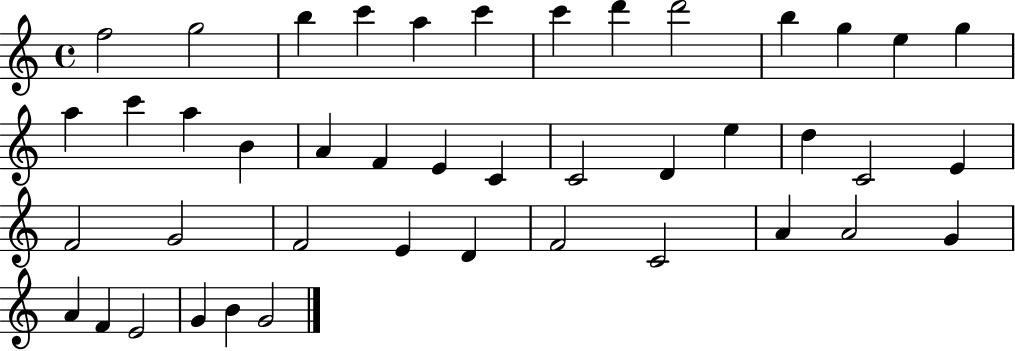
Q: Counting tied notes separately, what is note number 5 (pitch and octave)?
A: A5